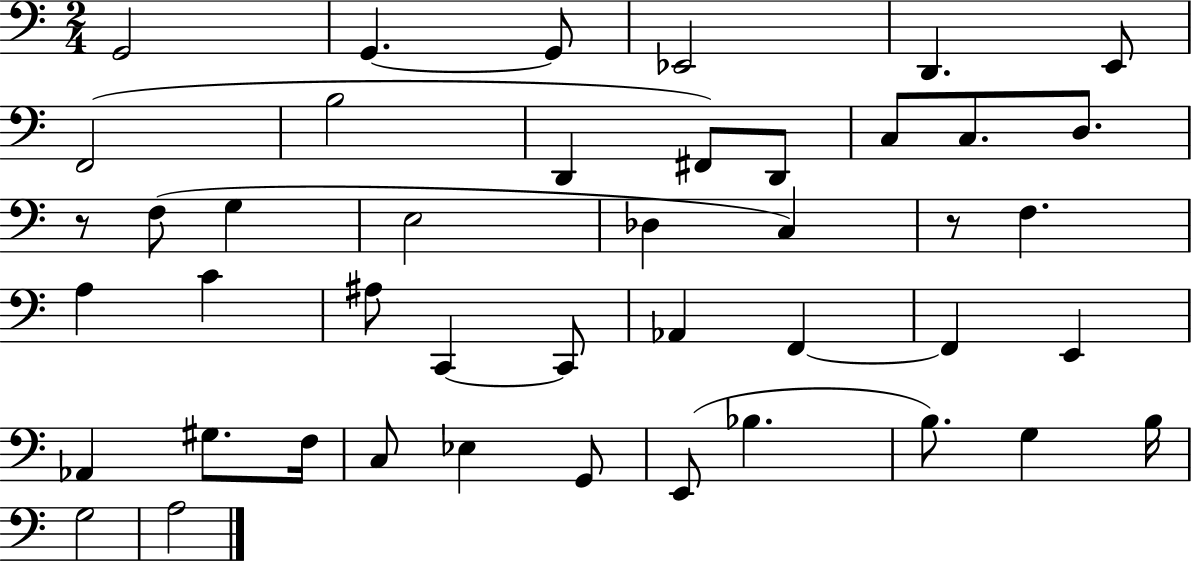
X:1
T:
M:2/4
L:1/8
K:C clef=bass
G,,4 | G,,3- G,, | _E,,4 | D,,3 E,, |
(F,,4 | B,4 | D,,2 ^F,,) D,, | C, C,3/2 D,3/2 |
z (F, G,2 | E,4 | _D,2 C,2) | z F,3 |
A,2 C2 | ^A, C,,2- C,, | _A,,2 F,,2- | F,,2 E,,2 |
_A,,2 ^G,3/2 F,/2 | C, _E,2 G,, | (E,, _B,3 | B,3/2) G,2 B,/2 |
G,4 | A,4 |]